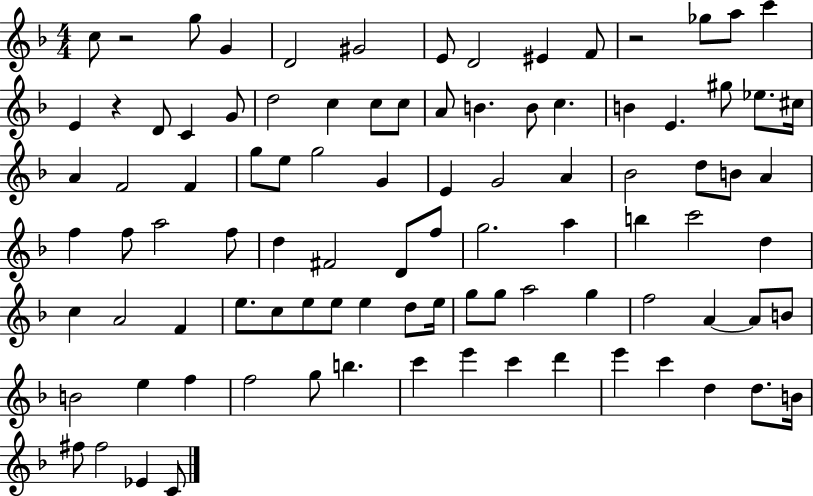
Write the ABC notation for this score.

X:1
T:
M:4/4
L:1/8
K:F
c z4 g G2 | D4 ^G4 | E D4 ^E2 F | z4 _g a c'2 |
E2 z2 D C2 G | d4 c2 c c | A =B3 =B c3 | =B2 E3 ^g _e3/2 ^c/2 |
A2 F4 F2 | g e g4 G2 | E2 G4 A2 | B4 d =B A2 |
f2 f a4 f | d2 ^F4 D =f | g6 a2 | =b2 c'4 d2 |
c2 A4 F2 | e3/2 c e e e2 d e/2 | g g a4 g2 | f4 A2- A =B |
=B4 e2 f2 | f4 g =b3 | c'2 e'2 c'2 d'2 | e'2 c'2 d2 d3/2 =B/2 |
^f ^f4 _E2 C |]